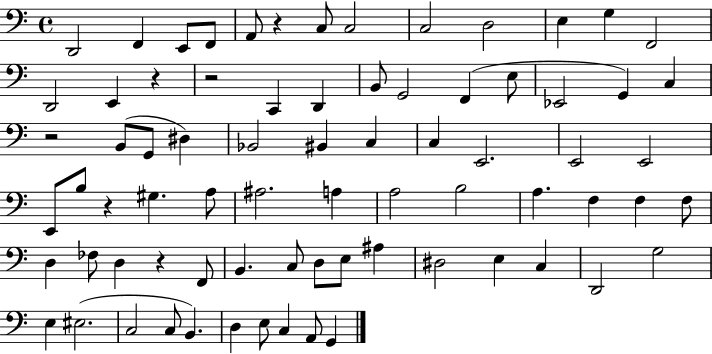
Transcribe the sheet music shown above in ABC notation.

X:1
T:
M:C
L:1/8
K:C clef=bass
D,,4 F,,2 E,, F,, | A,, z2 C, C,4 | C,4 D,4 | E,2 G,2 F,,4 |
D,,4 E,,2 z2 | z4 C,,2 D,,2 | B,, G,,4 (F,,2 E, | _E,,4 G,,2) C,2 |
z4 (B,, G,, ^D,2) | _B,,4 ^B,,2 C,2 | C,2 E,,6 | E,,4 E,,4 |
E,, B, z2 ^G,3 A, | ^A,6 =A,2 | A,4 B,4 | A,3 F,2 F,2 F, |
D,2 _F, D,2 z2 =F,, | B,,3 C, D, E, ^A,2 | ^D,4 E,2 C,2 | D,,4 G,4 |
E,2 (^E,6 | C,4 C, B,,3) | D,2 E, C,2 A,, G,,2 |]